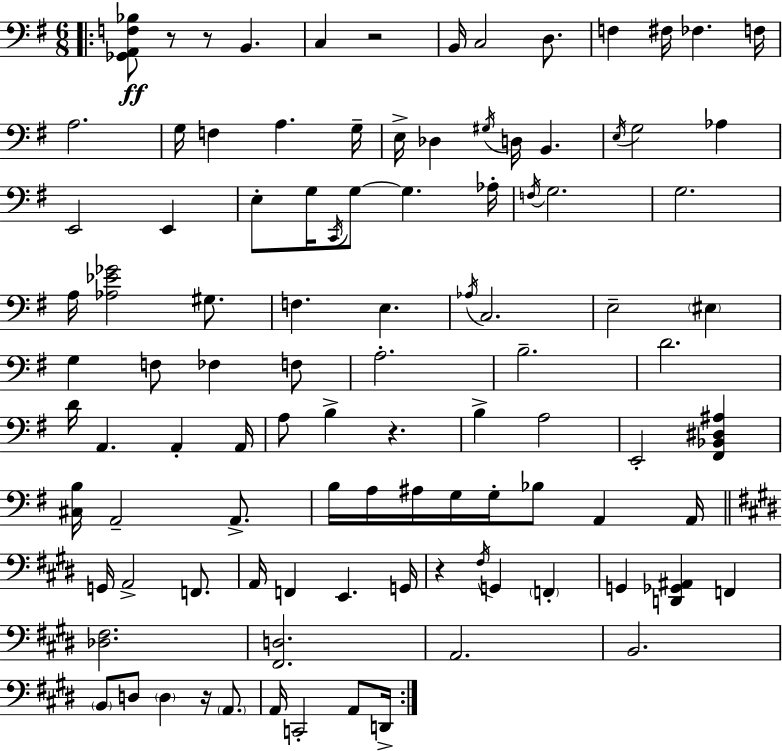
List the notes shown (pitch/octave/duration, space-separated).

[Gb2,A2,F3,Bb3]/e R/e R/e B2/q. C3/q R/h B2/s C3/h D3/e. F3/q F#3/s Fb3/q. F3/s A3/h. G3/s F3/q A3/q. G3/s E3/s Db3/q {G#3/s} D3/s B2/q. {E3/s} G3/h Ab3/q E2/h E2/q E3/e G3/s {C2/s} G3/e G3/q. Ab3/s {F3/s} G3/h. G3/h. A3/s [Ab3,Eb4,Gb4]/h G#3/e. F3/q. E3/q. {Ab3/s} C3/h. E3/h E#3/q G3/q F3/e Fb3/q F3/e A3/h. B3/h. D4/h. D4/s A2/q. A2/q A2/s A3/e B3/q R/q. B3/q A3/h E2/h [F#2,Bb2,D#3,A#3]/q [C#3,B3]/s A2/h A2/e. B3/s A3/s A#3/s G3/s G3/s Bb3/e A2/q A2/s G2/s A2/h F2/e. A2/s F2/q E2/q. G2/s R/q {F#3/s} G2/q F2/q G2/q [D2,Gb2,A#2]/q F2/q [Db3,F#3]/h. [F#2,D3]/h. A2/h. B2/h. B2/e D3/e D3/q R/s A2/e. A2/s C2/h A2/e D2/s